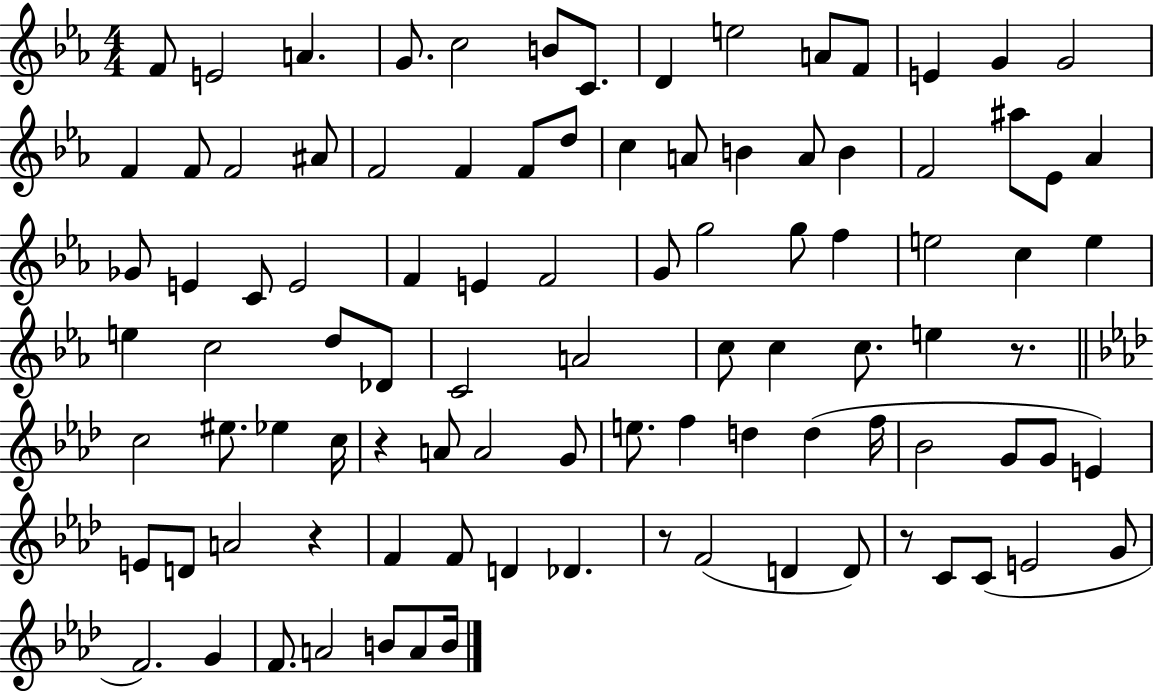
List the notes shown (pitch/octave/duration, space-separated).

F4/e E4/h A4/q. G4/e. C5/h B4/e C4/e. D4/q E5/h A4/e F4/e E4/q G4/q G4/h F4/q F4/e F4/h A#4/e F4/h F4/q F4/e D5/e C5/q A4/e B4/q A4/e B4/q F4/h A#5/e Eb4/e Ab4/q Gb4/e E4/q C4/e E4/h F4/q E4/q F4/h G4/e G5/h G5/e F5/q E5/h C5/q E5/q E5/q C5/h D5/e Db4/e C4/h A4/h C5/e C5/q C5/e. E5/q R/e. C5/h E#5/e. Eb5/q C5/s R/q A4/e A4/h G4/e E5/e. F5/q D5/q D5/q F5/s Bb4/h G4/e G4/e E4/q E4/e D4/e A4/h R/q F4/q F4/e D4/q Db4/q. R/e F4/h D4/q D4/e R/e C4/e C4/e E4/h G4/e F4/h. G4/q F4/e. A4/h B4/e A4/e B4/s